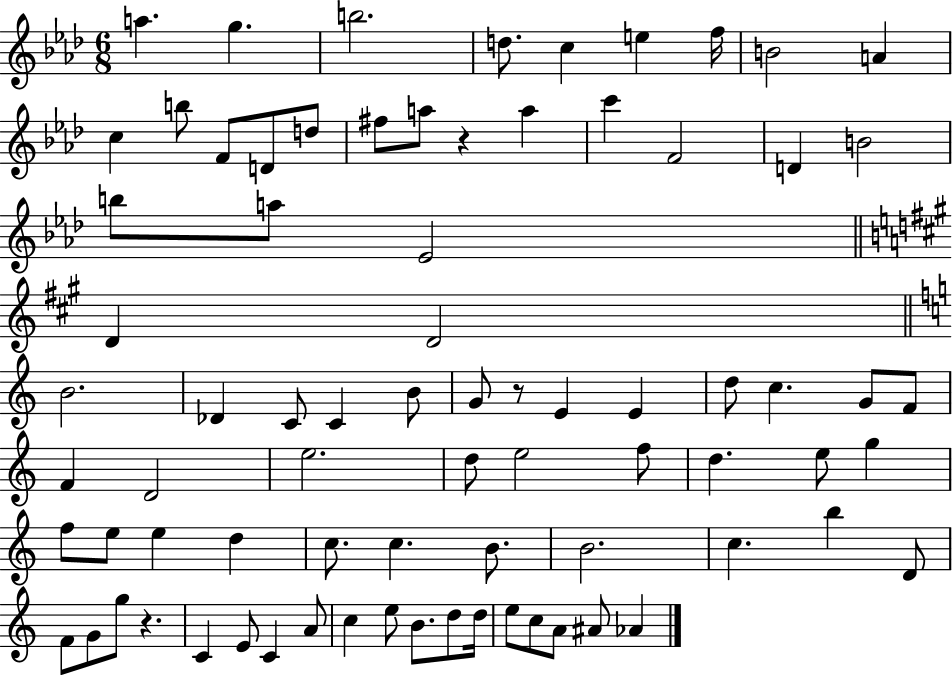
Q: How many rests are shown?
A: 3